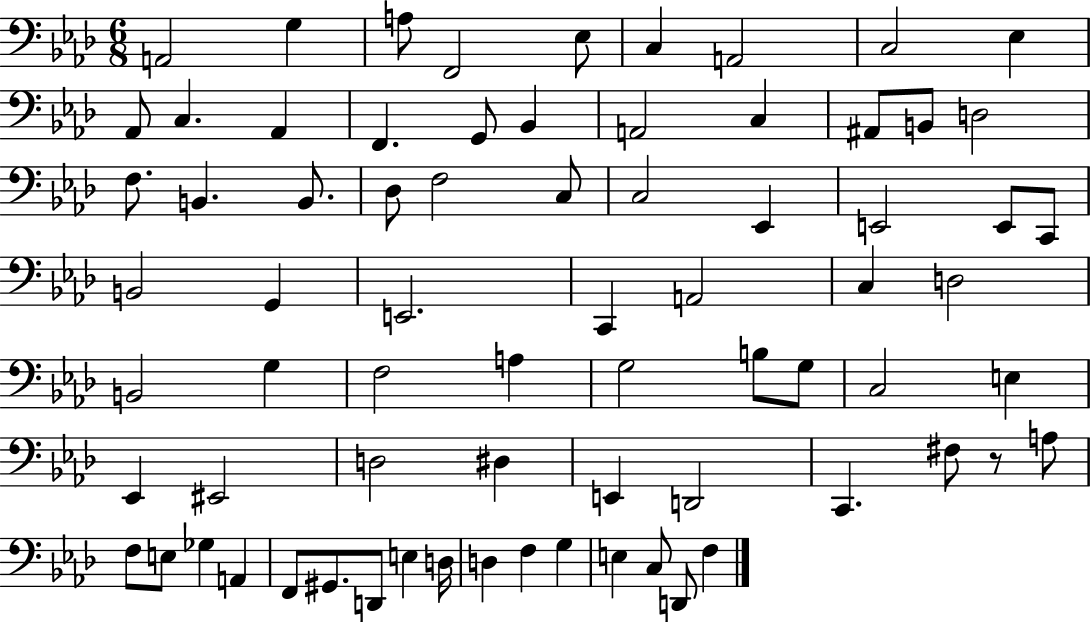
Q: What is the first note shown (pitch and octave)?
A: A2